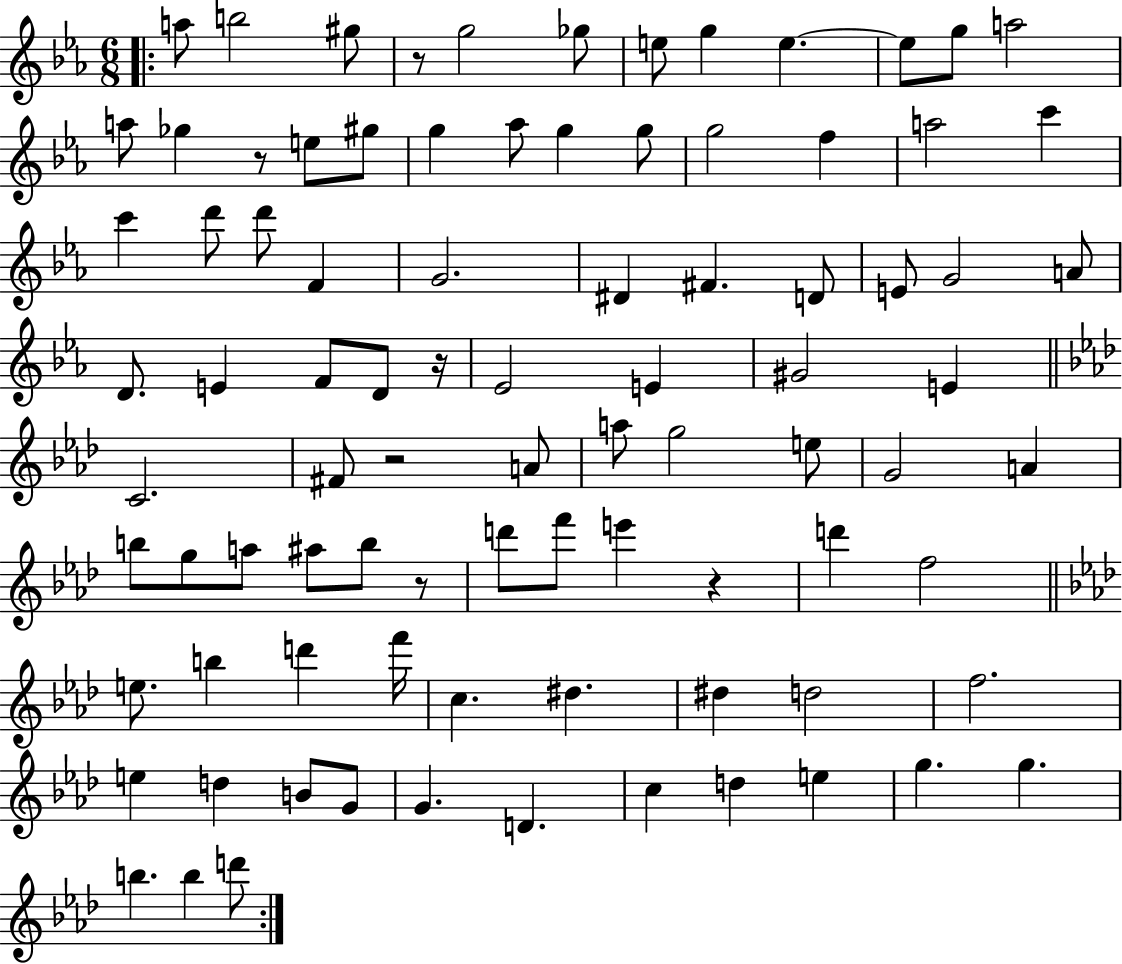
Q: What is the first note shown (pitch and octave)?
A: A5